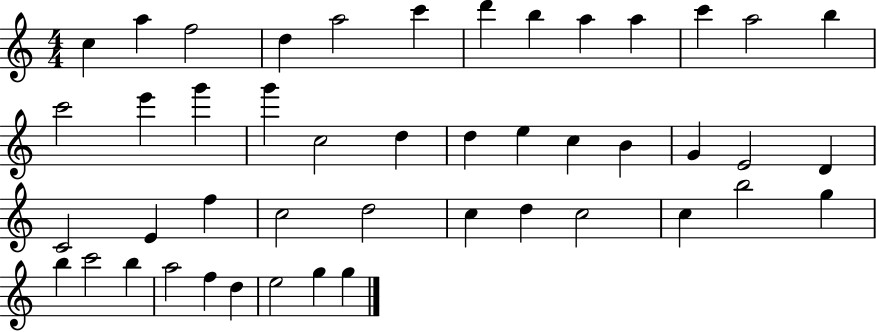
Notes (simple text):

C5/q A5/q F5/h D5/q A5/h C6/q D6/q B5/q A5/q A5/q C6/q A5/h B5/q C6/h E6/q G6/q G6/q C5/h D5/q D5/q E5/q C5/q B4/q G4/q E4/h D4/q C4/h E4/q F5/q C5/h D5/h C5/q D5/q C5/h C5/q B5/h G5/q B5/q C6/h B5/q A5/h F5/q D5/q E5/h G5/q G5/q